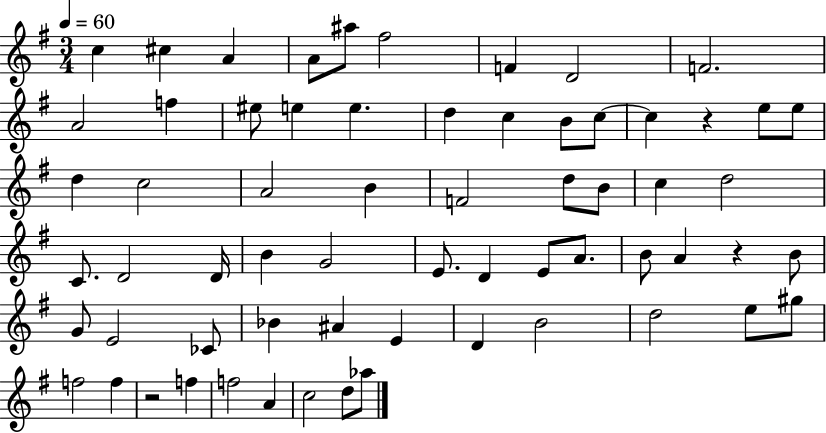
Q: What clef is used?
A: treble